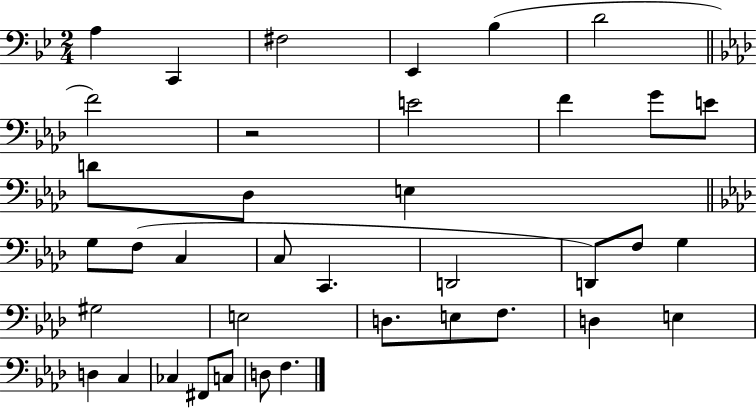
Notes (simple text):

A3/q C2/q F#3/h Eb2/q Bb3/q D4/h F4/h R/h E4/h F4/q G4/e E4/e D4/e Db3/e E3/q G3/e F3/e C3/q C3/e C2/q. D2/h D2/e F3/e G3/q G#3/h E3/h D3/e. E3/e F3/e. D3/q E3/q D3/q C3/q Cb3/q F#2/e C3/e D3/e F3/q.